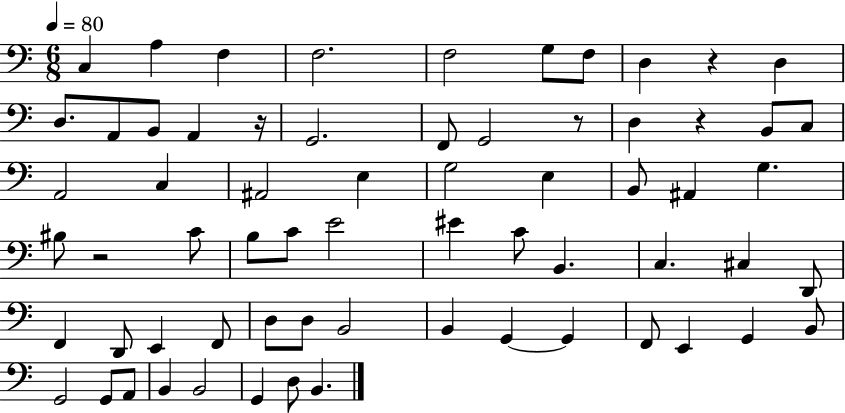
X:1
T:
M:6/8
L:1/8
Q:1/4=80
K:C clef=bass
C,2 A,2 F,2 | F,6 | F,4 G, F, | D,2 z2 D,2 |
D,3/2 A,, B,, A,,2 z/2 | G,,6 | F,, G,,4 z | D,2 z2 B,, C, |
A,,4 C,2 | ^A,,4 E,2 | G,4 E,2 | B,, ^A,,2 G,3 |
^B, z4 C | B, C E4 | ^E2 C B,,3 | C,3 ^C,2 D,, |
F,,2 D,, E,,2 F,, | D, D, B,,4 | B,,2 G,,2- G,,2 | F,, E,,2 G,,2 B,, |
G,,4 G,, A,, | B,,2 B,,4 | G,,2 D, B,,3 |]